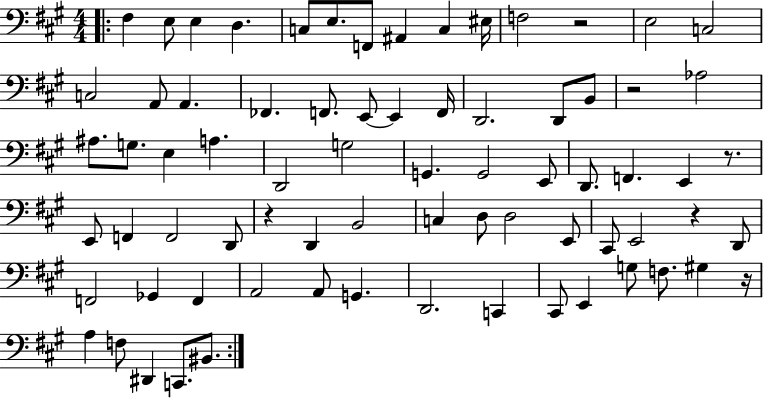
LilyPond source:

{
  \clef bass
  \numericTimeSignature
  \time 4/4
  \key a \major
  \repeat volta 2 { \bar ".|:" fis4 e8 e4 d4. | c8 e8. f,8 ais,4 c4 eis16 | f2 r2 | e2 c2 | \break c2 a,8 a,4. | fes,4. f,8. e,8~ e,4 f,16 | d,2. d,8 b,8 | r2 aes2 | \break ais8. g8. e4 a4. | d,2 g2 | g,4. g,2 e,8 | d,8. f,4. e,4 r8. | \break e,8 f,4 f,2 d,8 | r4 d,4 b,2 | c4 d8 d2 e,8 | cis,8 e,2 r4 d,8 | \break f,2 ges,4 f,4 | a,2 a,8 g,4. | d,2. c,4 | cis,8 e,4 g8 f8. gis4 r16 | \break a4 f8 dis,4 c,8. bis,8. | }
}